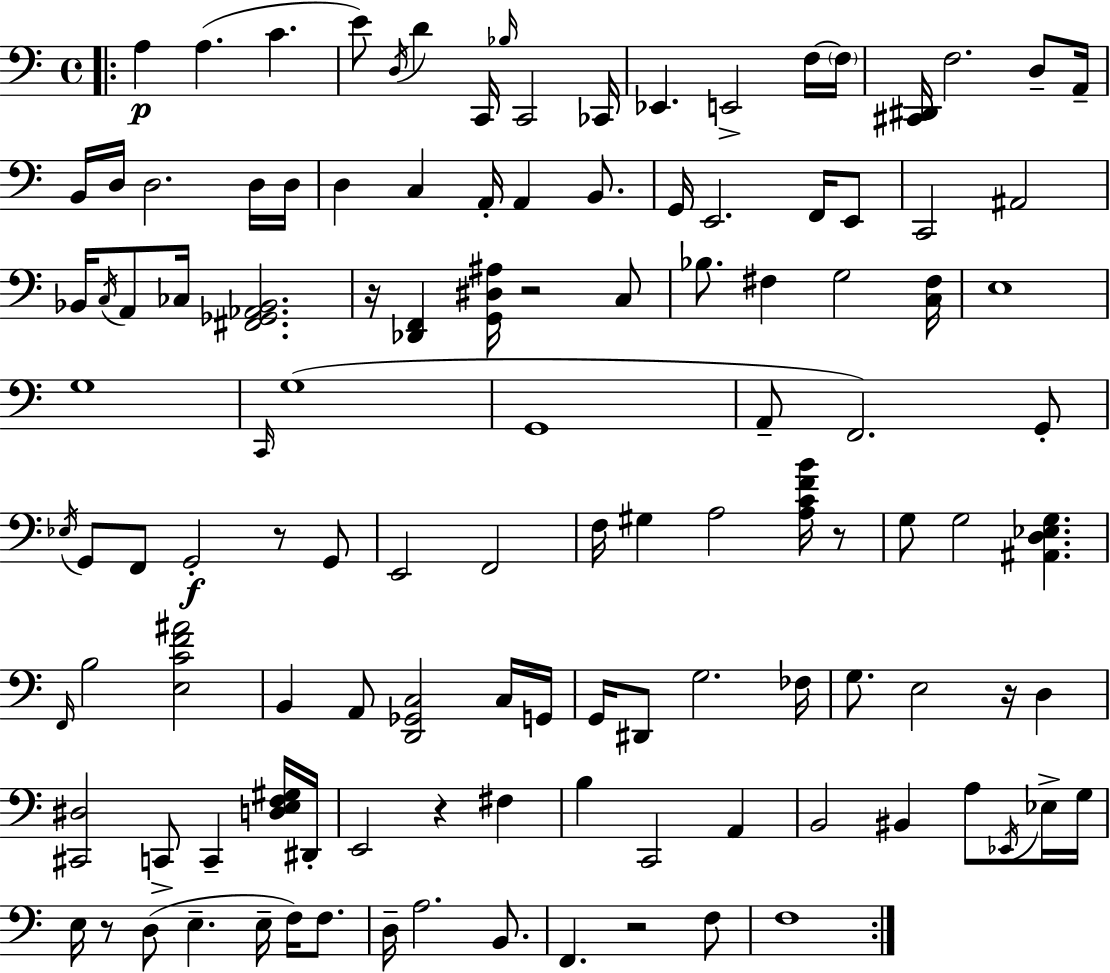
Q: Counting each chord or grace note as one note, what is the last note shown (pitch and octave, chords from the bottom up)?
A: F3